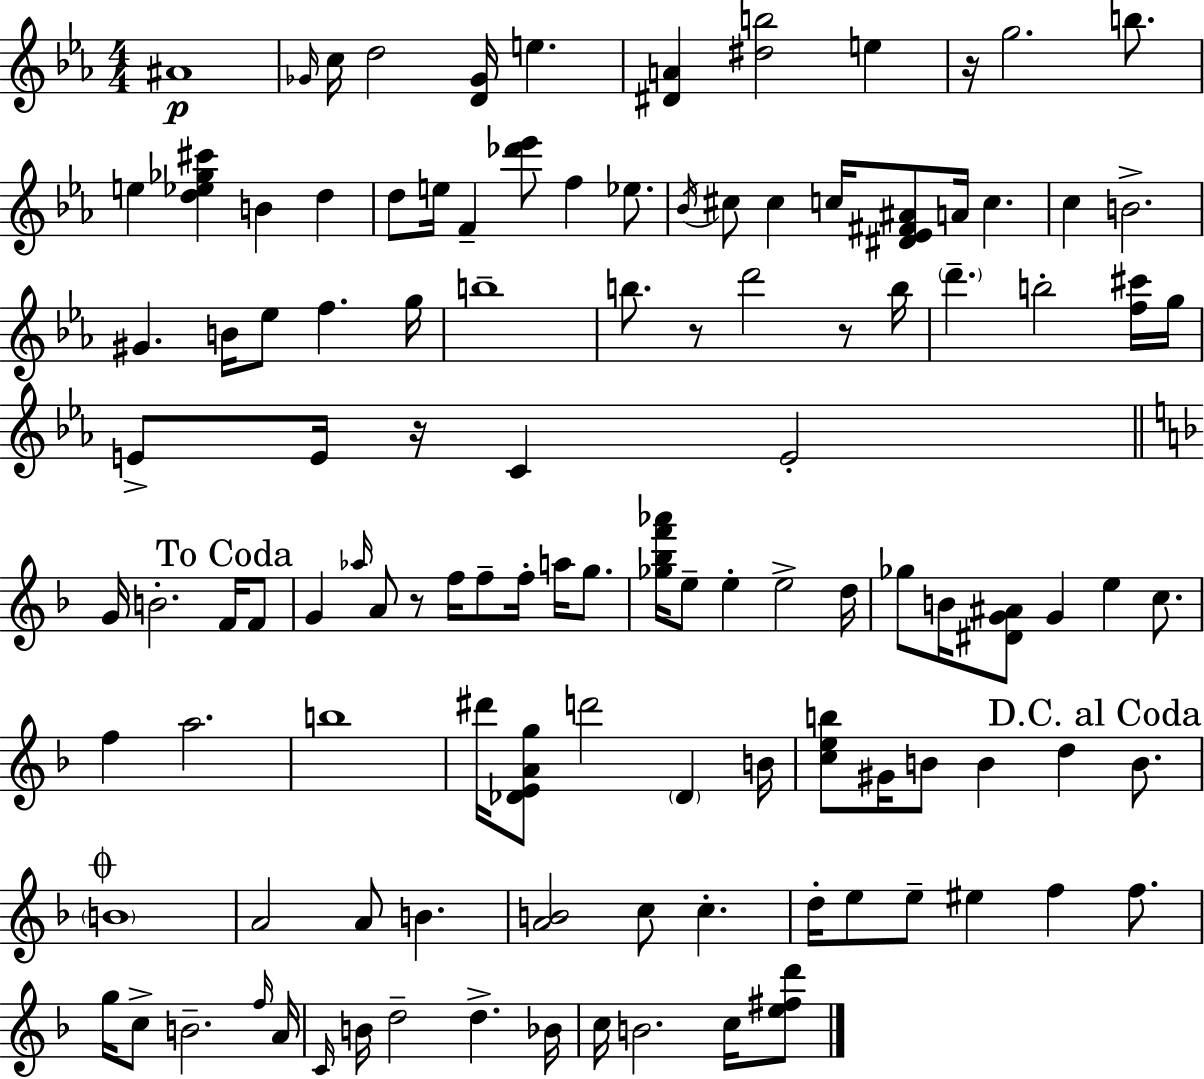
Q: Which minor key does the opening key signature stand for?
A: C minor